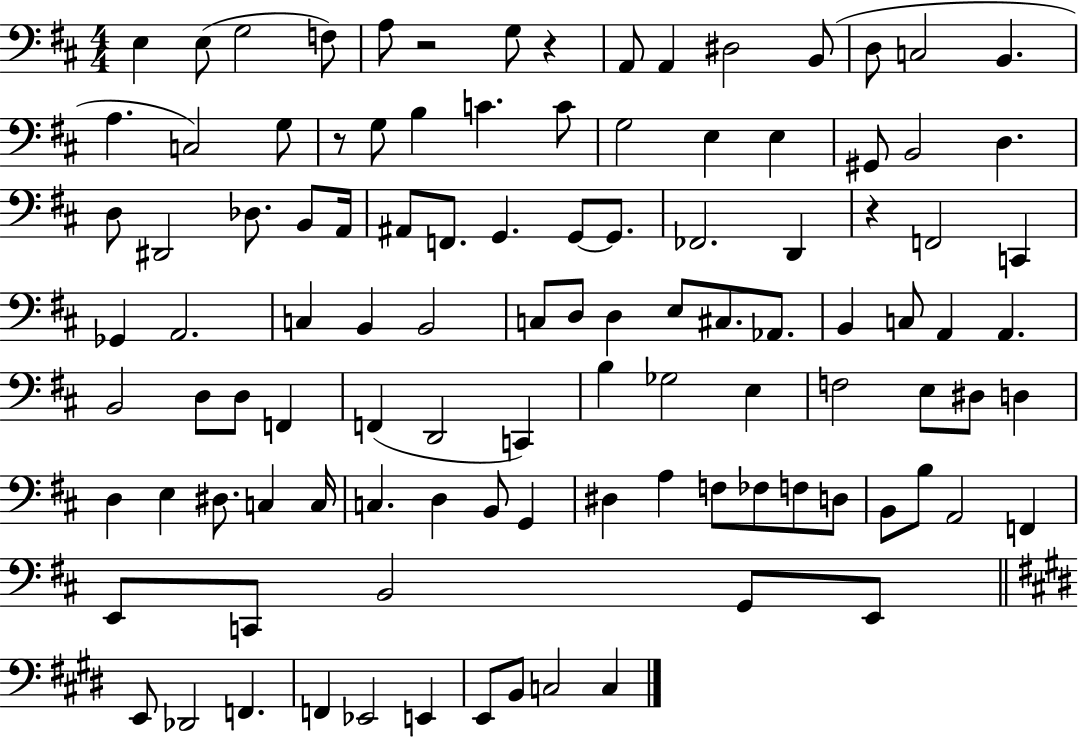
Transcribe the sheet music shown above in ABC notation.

X:1
T:
M:4/4
L:1/8
K:D clef=bass
E,2 (E, G,4 =F,) | A, z4 G, z2 | A,, A,,2 ^D,4 (B,, | D, =C,4 B,,3 |
A,3 =C,4) G, | z G, B,2 =C3 =C | G,4 E,2 E,2 | ^G,, B,,4 D,3 |
D, ^D,,4 _D,3/2 B,, A,,/2 | ^A,, =F,,3/2 G,,3 G,,- G,,3/2 | _F,,6 D,,2 | z2 =F,,4 =C,,2 |
_G,,2 A,,6 | =C,2 B,,2 B,,4 | =C, D, D,2 E, ^C,3/2 _A,,3/2 | B,,2 =C, A,,2 A,,3 |
B,,4 D, D, =F,,2 | (=F,,2 D,,4 =C,,2) | B,2 _G,4 E,2 | =F,4 E, ^D, =D,2 |
D,2 E,2 ^D,3/2 =C,2 =C,/2 | =C,3 D,2 B,, G,,2 | ^D,2 A,2 =F, _F, =F, =D, | B,, B, A,,4 =F,,2 |
E,, =C,, B,,4 G,, E,, ||
K:E clef=bass
E,, _D,,4 =F,,3 | =F,,2 _E,,4 =E,,2 | E,, B,, =C,4 =C,2 |]